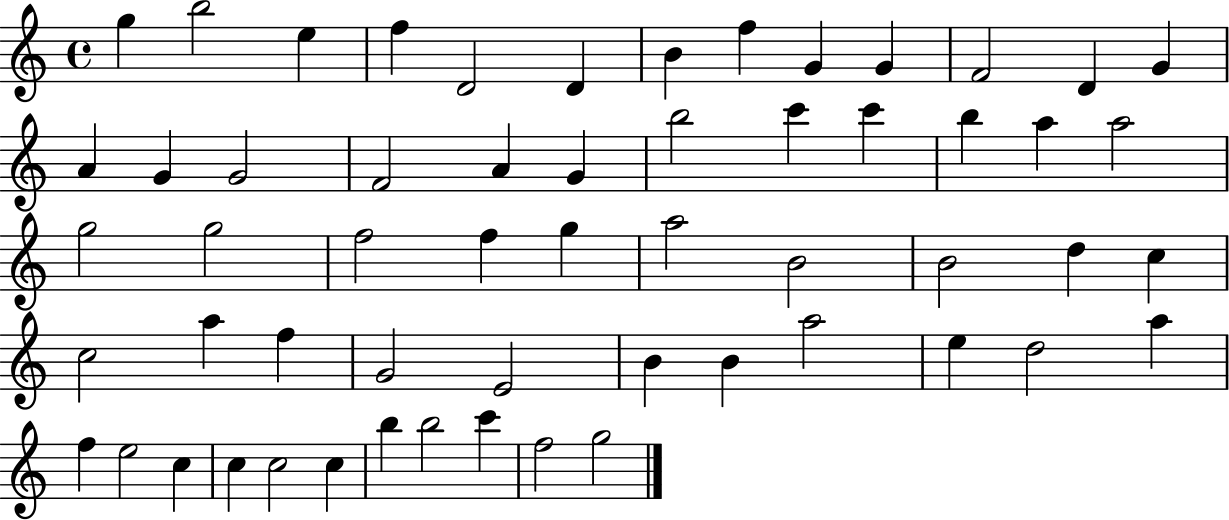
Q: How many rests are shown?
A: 0